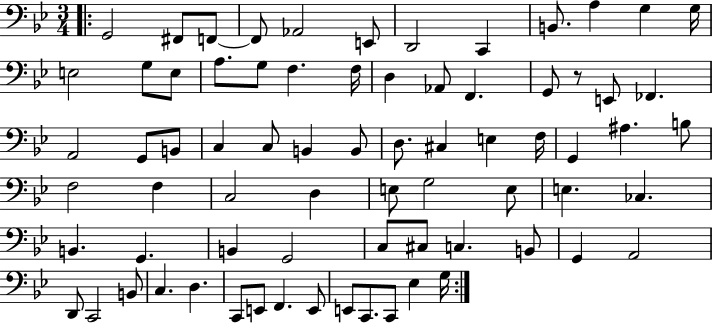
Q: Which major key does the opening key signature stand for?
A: Bb major